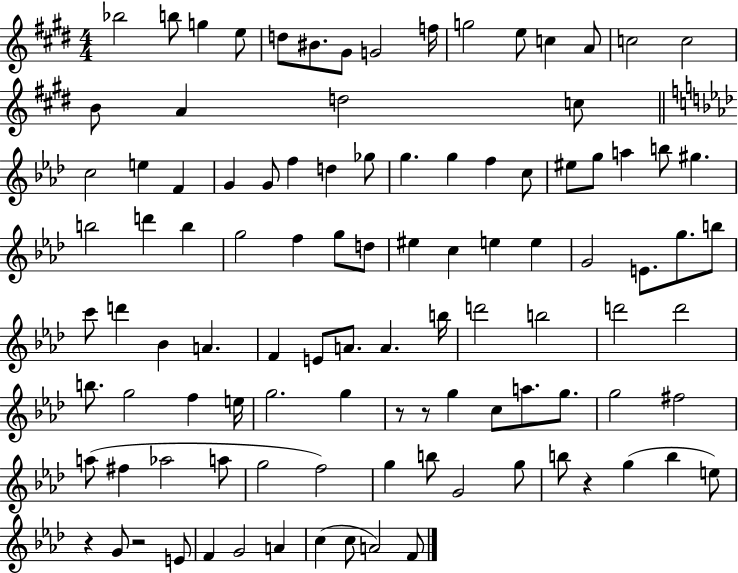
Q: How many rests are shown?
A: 5